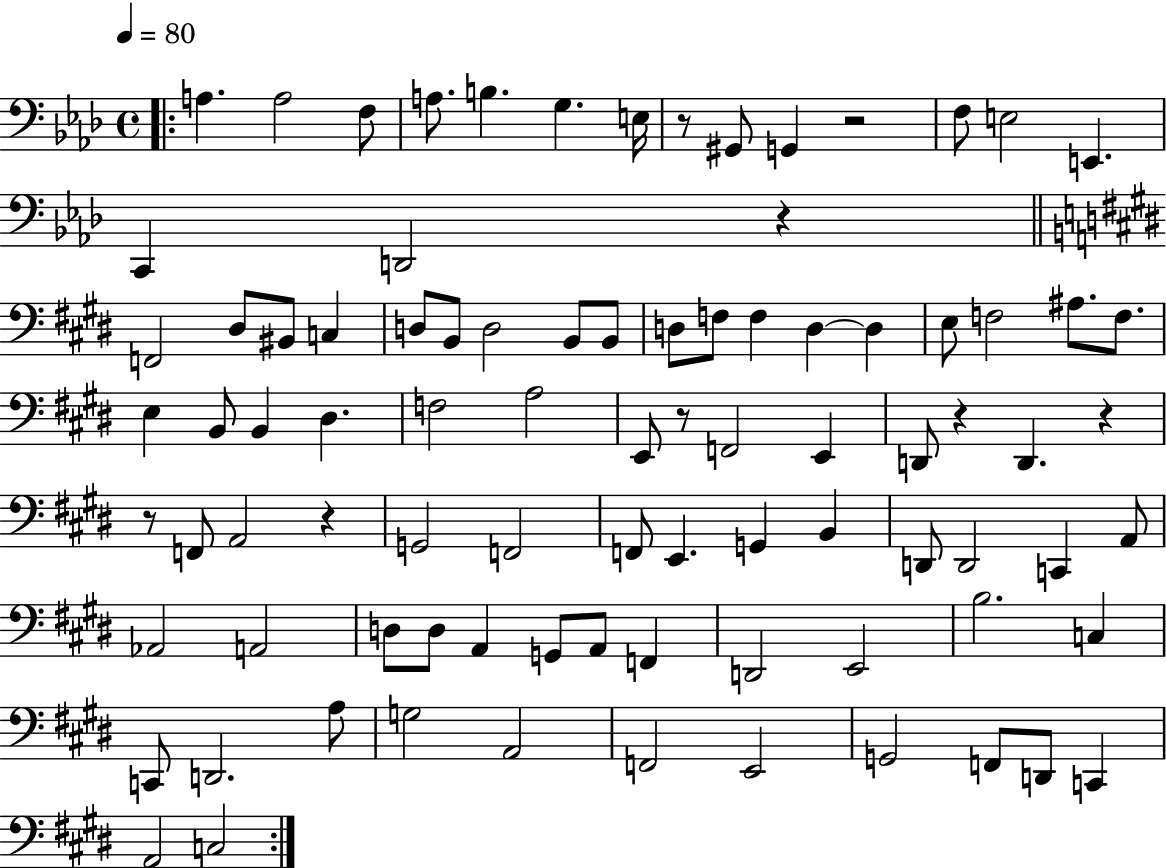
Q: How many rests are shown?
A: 8